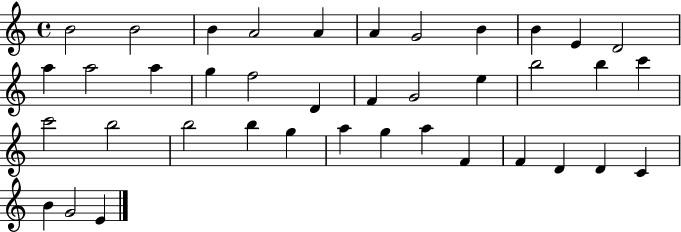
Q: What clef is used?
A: treble